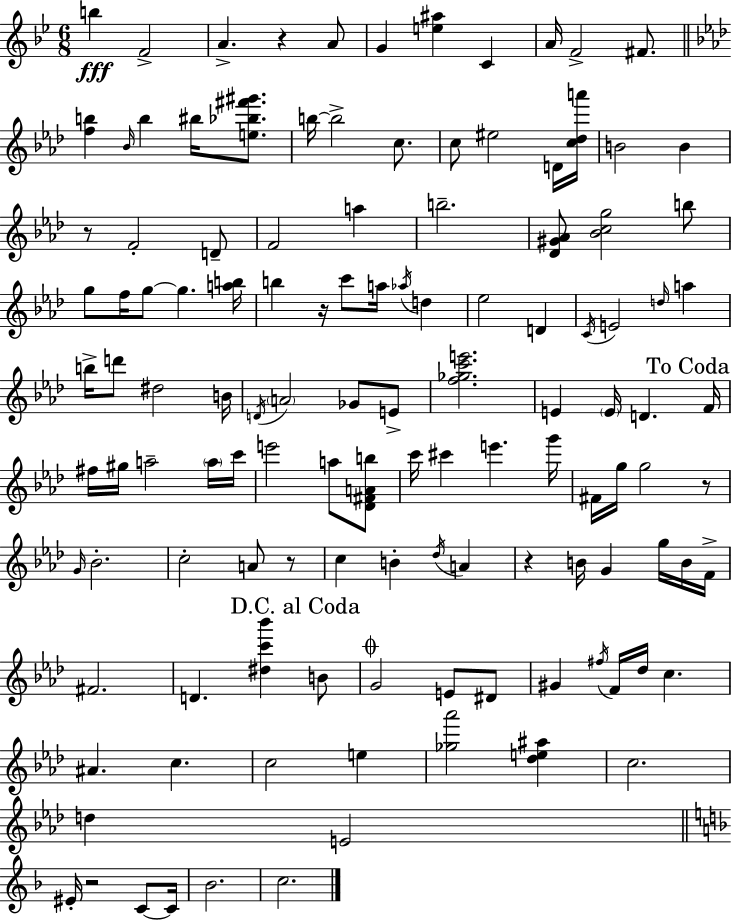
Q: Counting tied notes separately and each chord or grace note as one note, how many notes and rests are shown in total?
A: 122